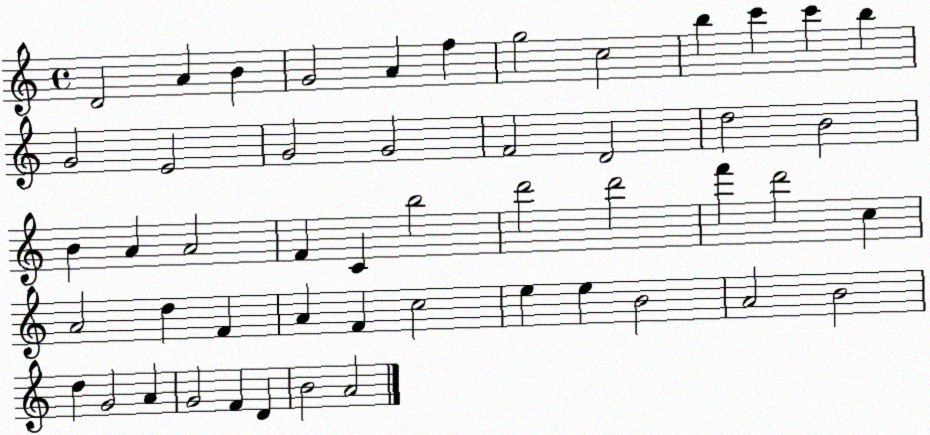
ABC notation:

X:1
T:
M:C
L:1/8
K:C
D4 A2 B2 | G4 A2 f2 | g4 c4 | b2 c'2 c'2 b2 |
G4 E4 | G4 G4 | F4 D4 | d4 B4 |
B2 A2 A4 | F2 C2 b4 | d'4 d'4 | f'2 d'4 c2 |
A4 d2 F2 | A2 F2 c4 | e2 e2 B4 | A4 B4 |
d2 G4 A2 | G4 F2 D2 | B4 A4 |]